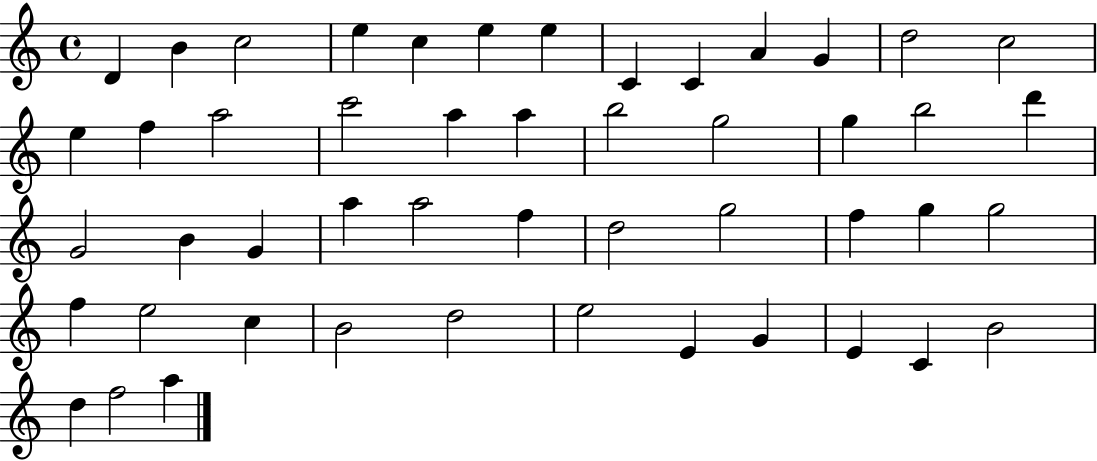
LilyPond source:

{
  \clef treble
  \time 4/4
  \defaultTimeSignature
  \key c \major
  d'4 b'4 c''2 | e''4 c''4 e''4 e''4 | c'4 c'4 a'4 g'4 | d''2 c''2 | \break e''4 f''4 a''2 | c'''2 a''4 a''4 | b''2 g''2 | g''4 b''2 d'''4 | \break g'2 b'4 g'4 | a''4 a''2 f''4 | d''2 g''2 | f''4 g''4 g''2 | \break f''4 e''2 c''4 | b'2 d''2 | e''2 e'4 g'4 | e'4 c'4 b'2 | \break d''4 f''2 a''4 | \bar "|."
}